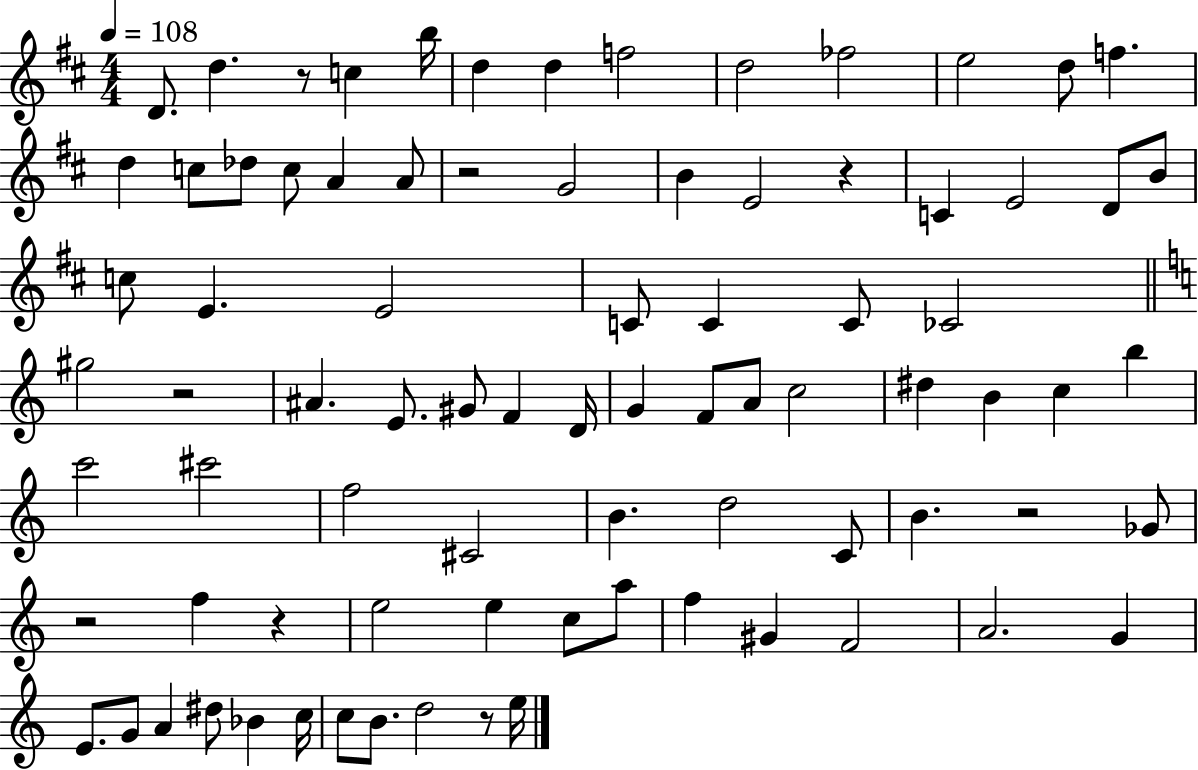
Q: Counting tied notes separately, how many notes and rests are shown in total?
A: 83